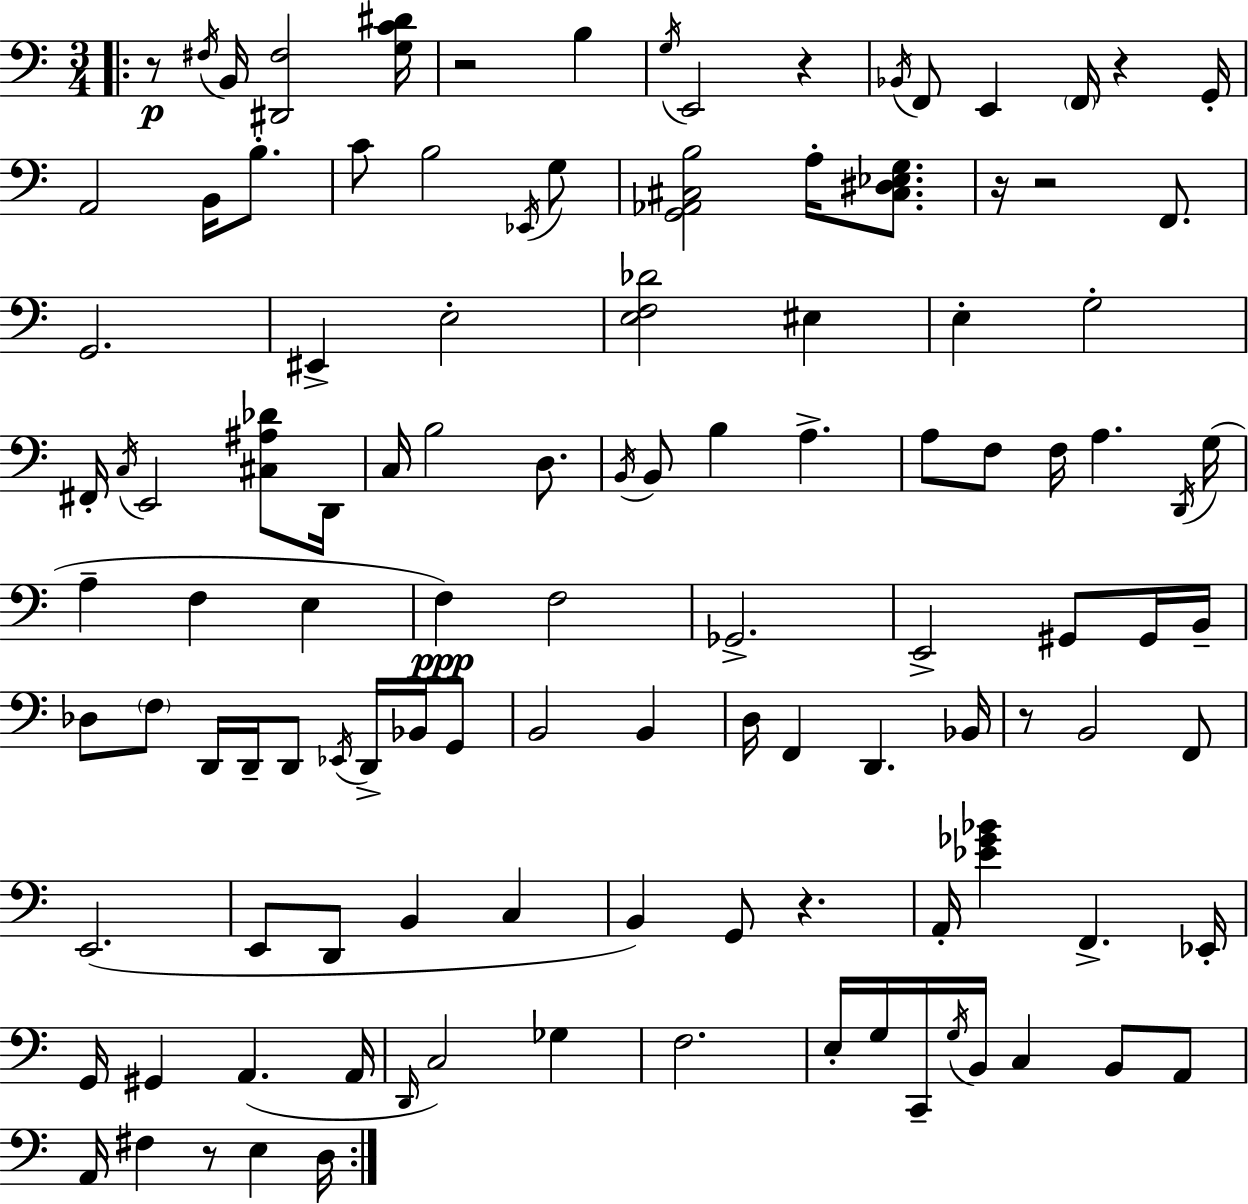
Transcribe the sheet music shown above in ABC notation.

X:1
T:
M:3/4
L:1/8
K:C clef=bass
|: !p!z {/^F,/2} B,,/2 [^D,,^F,]4 [G,C^D]/2 | z4 B,2 | {/G,/2} E,,4 z2 | {/_B,,/2} F,, E,,2 F,,/2 z2 .G,,/2 |
A,,4 B,,/2 .B,3/2 | C B,4 {/_E,,/2} G, | [G,,_A,,^C,B,]4 .=A,/2 [^C,^D,_E,G,]3/2 | z/2 z4 F,,3/2 |
G,,6 | !accent!^E,,2 .=E,4 | [E,F,_D]4 ^E,2 | .E,2 .G,4 |
.^F,,/2 {/C,/2} E,,4 [^C,^A,_D] =D,,/2 | C,/2 B,4 D,3/2 | {/B,,/2} B,, B,2 !accent!A,3 | A, F, F,/2 A,3 {/D,,/2} (G,/2 |
!tenuto!A,2 F,2 E,2 | !ppp!F,2) F,4 | !accent!_G,,6 | !accent!E,,4 ^G,, ^G,,/2 !tenuto!B,,/2 |
_D, F, =D,,/2 !tenuto!=D,,/2 =D,, {/_E,,/2} !accent!=D,,/2 _B,,/2 G,, | B,,4 B,,2 | D,/2 F,,2 D,,3 _B,,/2 | z B,,4 F,, |
(E,,6 | E,, D,, B,,2 C,2 | B,,2) G,, z3 | .A,,/2 [_E_G_B]2 !accent!F,,3 ._E,,/2 |
G,,/2 ^G,,2 (A,,3 A,,/2 | {D,,/2} C,4) _G,2 | F,6 | .E,/2 G,/2 !tenuto!C,,/2 {/G,/2} B,,/2 C,2 B,, A,, |
A,,/2 ^F,2 z E,2 D,/2 :|